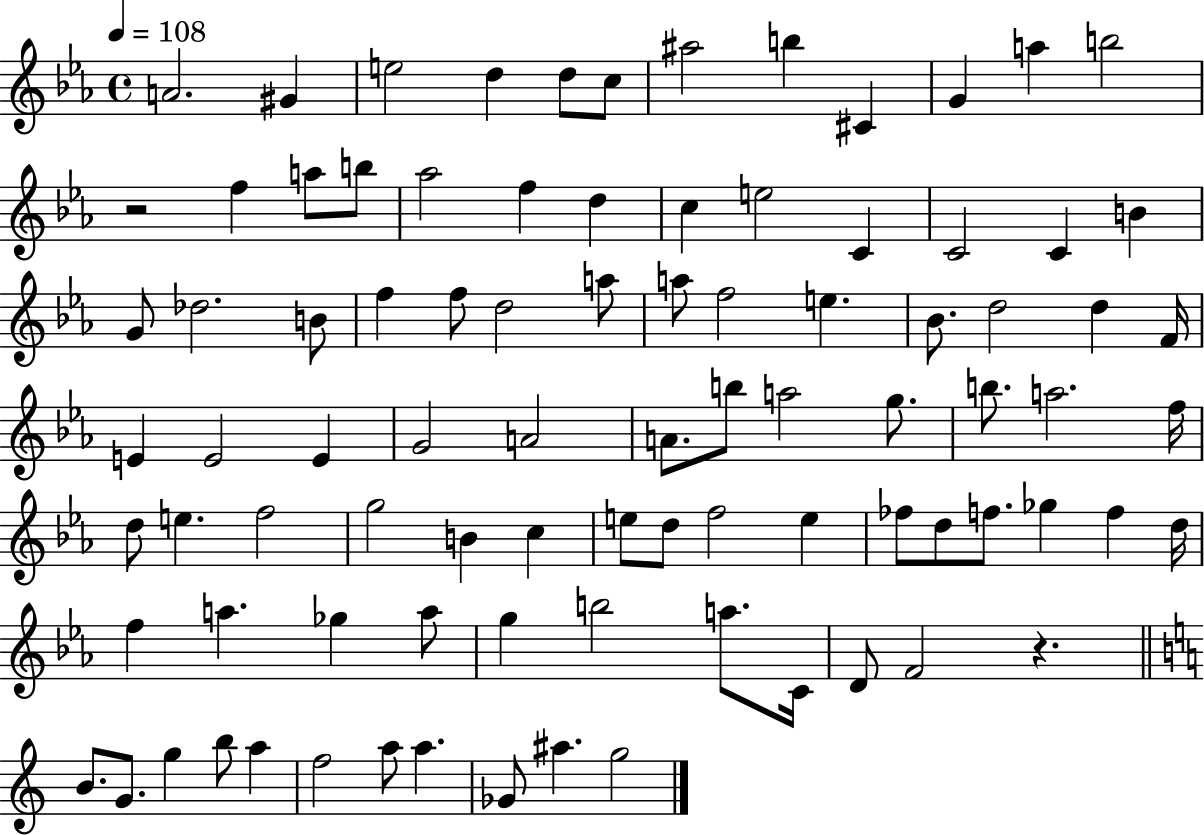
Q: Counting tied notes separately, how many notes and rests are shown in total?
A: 89